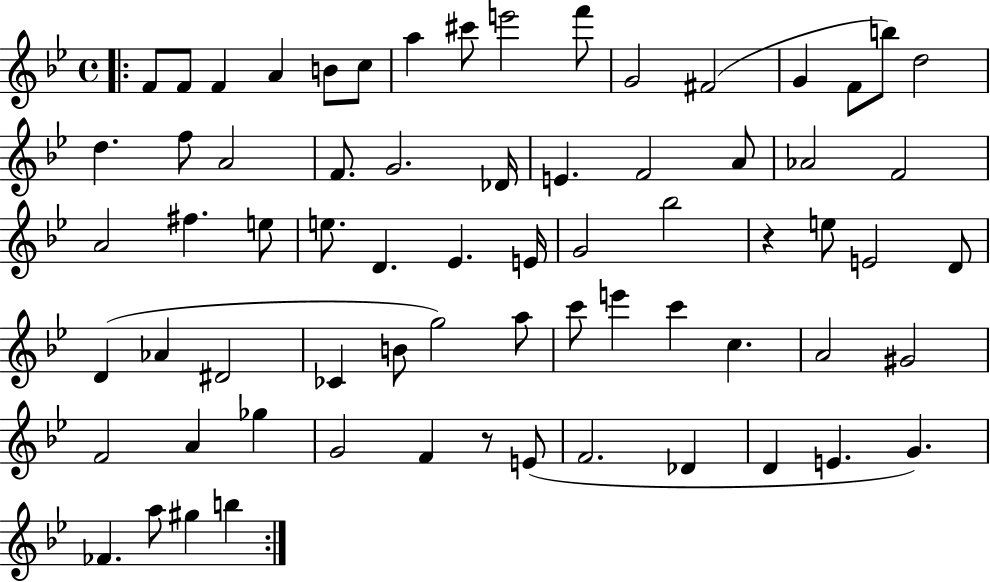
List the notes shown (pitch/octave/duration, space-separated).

F4/e F4/e F4/q A4/q B4/e C5/e A5/q C#6/e E6/h F6/e G4/h F#4/h G4/q F4/e B5/e D5/h D5/q. F5/e A4/h F4/e. G4/h. Db4/s E4/q. F4/h A4/e Ab4/h F4/h A4/h F#5/q. E5/e E5/e. D4/q. Eb4/q. E4/s G4/h Bb5/h R/q E5/e E4/h D4/e D4/q Ab4/q D#4/h Cb4/q B4/e G5/h A5/e C6/e E6/q C6/q C5/q. A4/h G#4/h F4/h A4/q Gb5/q G4/h F4/q R/e E4/e F4/h. Db4/q D4/q E4/q. G4/q. Fb4/q. A5/e G#5/q B5/q